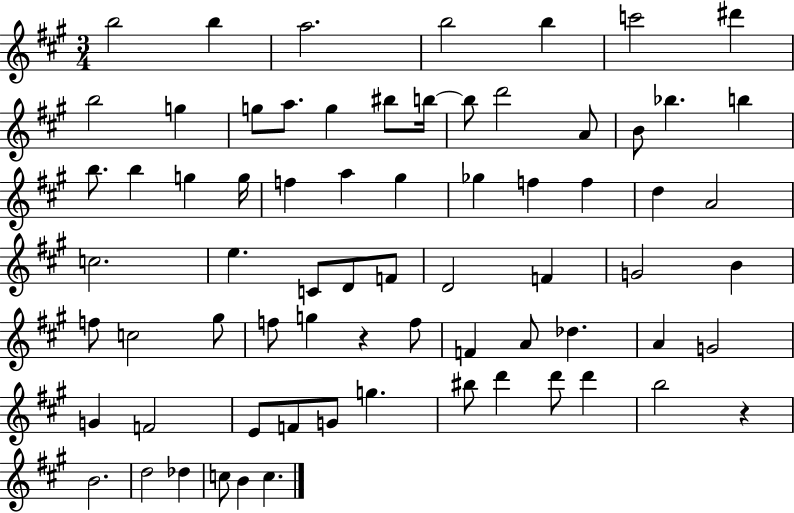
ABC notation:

X:1
T:
M:3/4
L:1/8
K:A
b4 b2 | a6 | b4 b2 | =c'4 ^d'2 |
b4 =g2 | =g a3/2 =g2 ^b =b/2- | b d'4 A | B _b3 =b2 |
b3/2 b2 =g2 =g/2 | =f2 a2 g2 | _g2 =f2 =f2 | d2 A4 |
=c6 | e3 =C D =F | D4 =F2 | =G4 B2 |
=f =c4 g | =f =g2 z2 =f | =F2 A _d3 | A2 =G4 |
=G2 =F4 | E =F =G =g3 | ^b d'2 d' d'2 | b4 z2 |
B6 | d4 _d2 | =c B2 =c3 |]